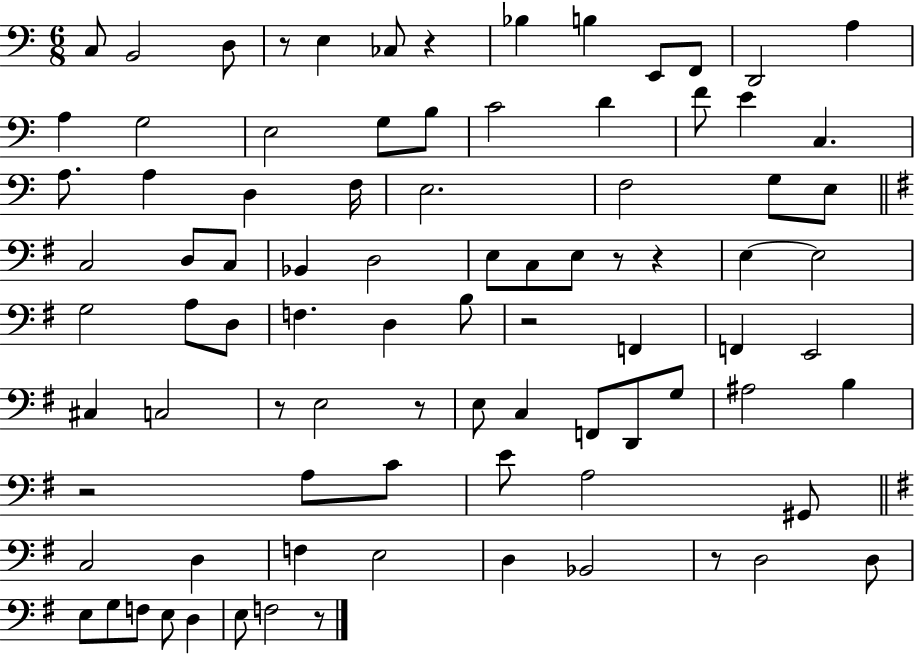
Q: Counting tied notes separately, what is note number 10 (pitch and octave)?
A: D2